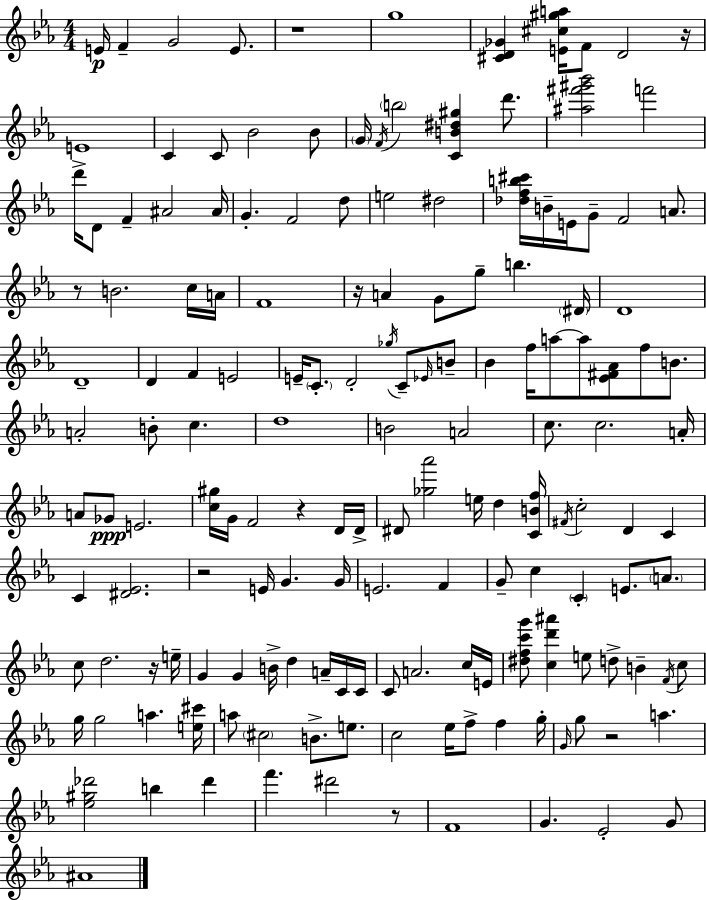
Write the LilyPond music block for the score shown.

{
  \clef treble
  \numericTimeSignature
  \time 4/4
  \key c \minor
  e'16\p f'4-- g'2 e'8. | r1 | g''1 | <cis' d' ges'>4 <e' cis'' gis'' a''>16 f'8 d'2 r16 | \break e'1 | c'4 c'8 bes'2 bes'8 | \parenthesize g'16 \acciaccatura { f'16 } \parenthesize b''2 <c' b' dis'' gis''>4 d'''8. | <ais'' fis''' gis''' bes'''>2 f'''2 | \break d'''16-> d'8 f'4-- ais'2 ais'16 | g'4.-. f'2 d''8 | e''2 dis''2 | <des'' f'' b'' cis'''>16 b'16-- e'16 g'8-- f'2 a'8. | \break r8 b'2. c''16 a'16 | f'1 | r16 a'4 g'8 g''8-- b''4. \parenthesize dis'16 | d'1 | \break d'1-- | d'4 f'4 e'2 | e'16-- \parenthesize c'8.-. d'2-. \acciaccatura { ges''16 } c'8-- \grace { ees'16 } b'8-- | bes'4 f''16 a''8~ a''8 <ees' fis' aes'>8 f''8 b'8. | \break a'2-. b'8-. c''4. | d''1 | b'2 a'2 | c''8. c''2. a'16-. | \break a'8 ges'8\ppp e'2. | <c'' gis''>16 g'16 f'2 r4 d'16 d'16-> | dis'8 <ges'' aes'''>2 e''16 d''4 <c' b' f''>16 | \acciaccatura { fis'16 } c''2-. d'4 c'4 | \break c'4 <dis' ees'>2. | r2 e'16 g'4. g'16 | e'2. f'4 | g'8-- c''4 \parenthesize c'4-. e'8. \parenthesize a'8. | \break c''8 d''2. r16 e''16-- | g'4 g'4 b'16-> d''4 a'16-- c'16 c'16 | c'8 a'2. c''16 e'16 | <dis'' f'' c''' g'''>8 <c'' d''' ais'''>4 e''8 d''8-> b'4-- \acciaccatura { f'16 } c''8 | \break g''16 g''2 a''4. <e'' cis'''>16 | a''8 \parenthesize cis''2 b'8.-> e''8. | c''2 ees''16 f''8-> f''4 g''16-. | \grace { g'16 } g''8 r2 a''4. | \break <ees'' gis'' des'''>2 b''4 des'''4 | f'''4. dis'''2 r8 | f'1 | g'4. ees'2-. g'8 | \break ais'1 | \bar "|."
}